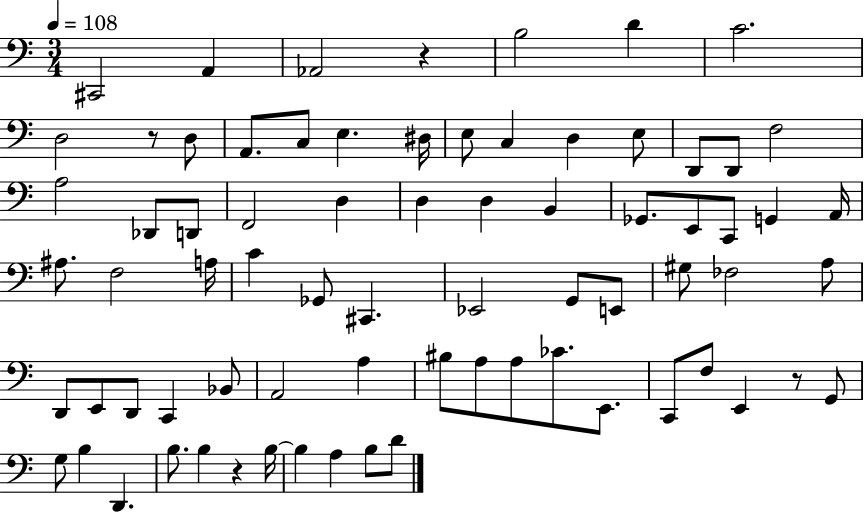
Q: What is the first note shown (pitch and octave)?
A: C#2